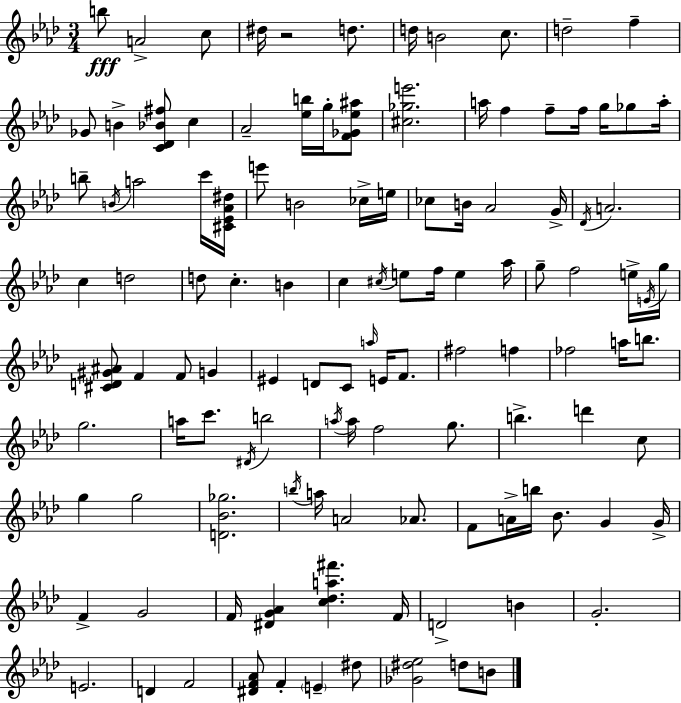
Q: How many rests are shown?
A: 1